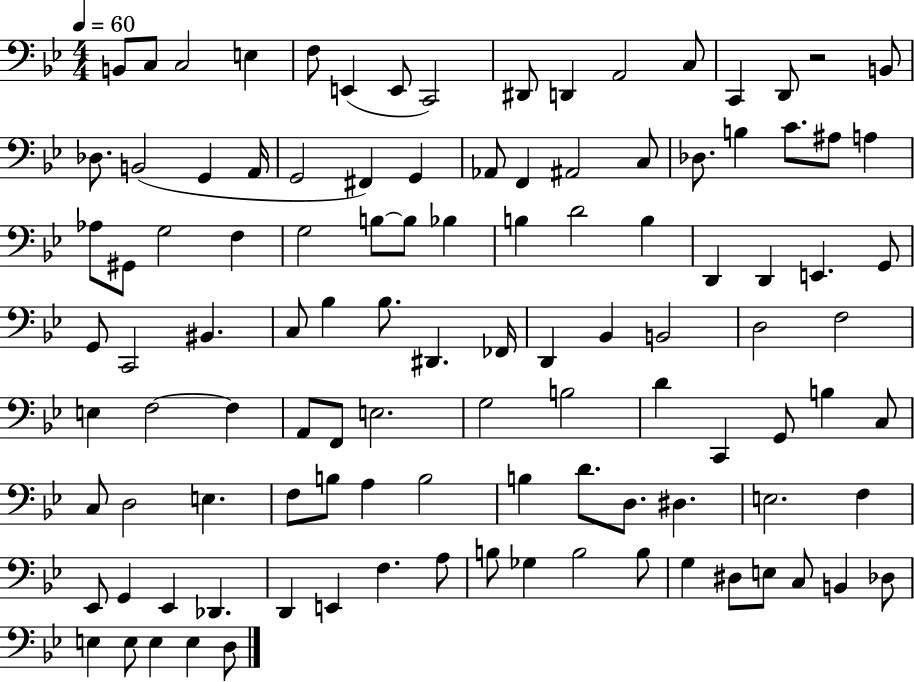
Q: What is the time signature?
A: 4/4